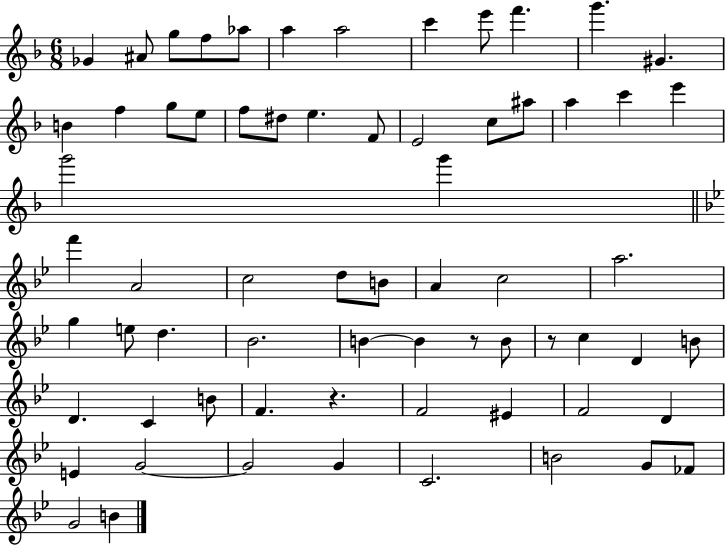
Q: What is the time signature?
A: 6/8